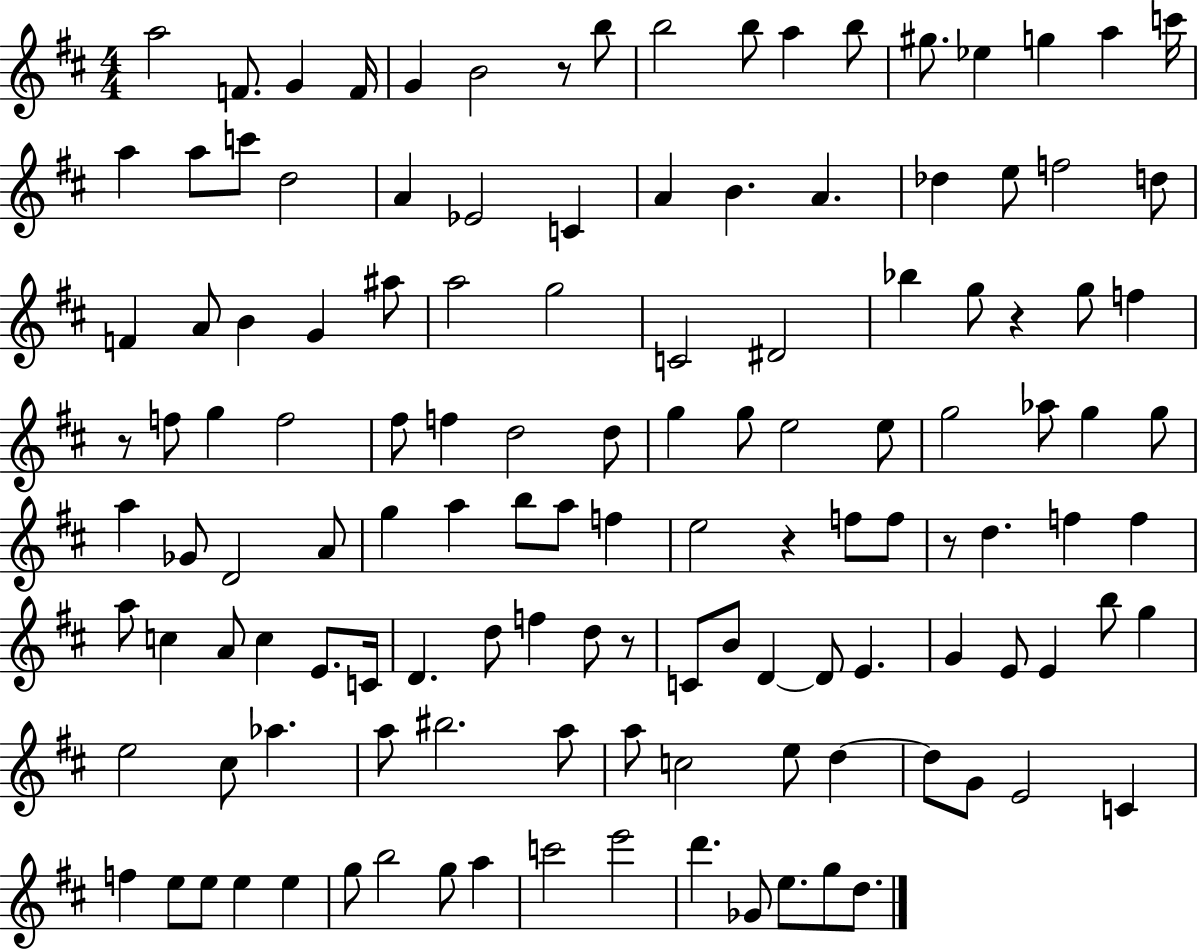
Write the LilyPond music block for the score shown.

{
  \clef treble
  \numericTimeSignature
  \time 4/4
  \key d \major
  a''2 f'8. g'4 f'16 | g'4 b'2 r8 b''8 | b''2 b''8 a''4 b''8 | gis''8. ees''4 g''4 a''4 c'''16 | \break a''4 a''8 c'''8 d''2 | a'4 ees'2 c'4 | a'4 b'4. a'4. | des''4 e''8 f''2 d''8 | \break f'4 a'8 b'4 g'4 ais''8 | a''2 g''2 | c'2 dis'2 | bes''4 g''8 r4 g''8 f''4 | \break r8 f''8 g''4 f''2 | fis''8 f''4 d''2 d''8 | g''4 g''8 e''2 e''8 | g''2 aes''8 g''4 g''8 | \break a''4 ges'8 d'2 a'8 | g''4 a''4 b''8 a''8 f''4 | e''2 r4 f''8 f''8 | r8 d''4. f''4 f''4 | \break a''8 c''4 a'8 c''4 e'8. c'16 | d'4. d''8 f''4 d''8 r8 | c'8 b'8 d'4~ d'8 e'4. | g'4 e'8 e'4 b''8 g''4 | \break e''2 cis''8 aes''4. | a''8 bis''2. a''8 | a''8 c''2 e''8 d''4~ | d''8 g'8 e'2 c'4 | \break f''4 e''8 e''8 e''4 e''4 | g''8 b''2 g''8 a''4 | c'''2 e'''2 | d'''4. ges'8 e''8. g''8 d''8. | \break \bar "|."
}